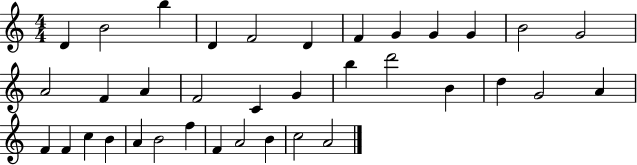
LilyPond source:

{
  \clef treble
  \numericTimeSignature
  \time 4/4
  \key c \major
  d'4 b'2 b''4 | d'4 f'2 d'4 | f'4 g'4 g'4 g'4 | b'2 g'2 | \break a'2 f'4 a'4 | f'2 c'4 g'4 | b''4 d'''2 b'4 | d''4 g'2 a'4 | \break f'4 f'4 c''4 b'4 | a'4 b'2 f''4 | f'4 a'2 b'4 | c''2 a'2 | \break \bar "|."
}